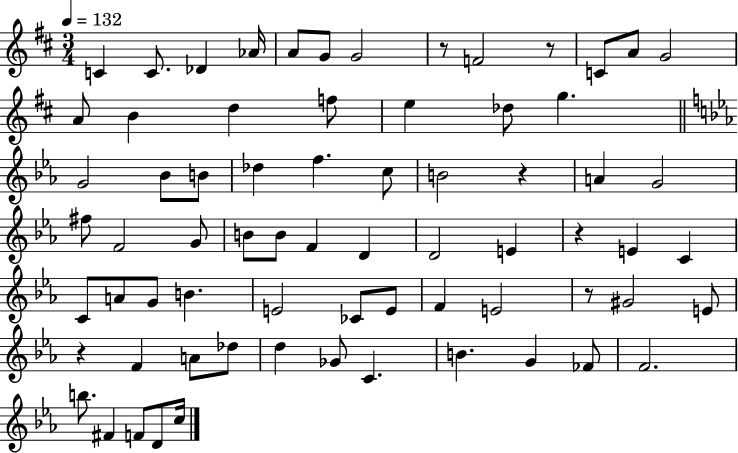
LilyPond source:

{
  \clef treble
  \numericTimeSignature
  \time 3/4
  \key d \major
  \tempo 4 = 132
  c'4 c'8. des'4 aes'16 | a'8 g'8 g'2 | r8 f'2 r8 | c'8 a'8 g'2 | \break a'8 b'4 d''4 f''8 | e''4 des''8 g''4. | \bar "||" \break \key ees \major g'2 bes'8 b'8 | des''4 f''4. c''8 | b'2 r4 | a'4 g'2 | \break fis''8 f'2 g'8 | b'8 b'8 f'4 d'4 | d'2 e'4 | r4 e'4 c'4 | \break c'8 a'8 g'8 b'4. | e'2 ces'8 e'8 | f'4 e'2 | r8 gis'2 e'8 | \break r4 f'4 a'8 des''8 | d''4 ges'8 c'4. | b'4. g'4 fes'8 | f'2. | \break b''8. fis'4 f'8 d'8 c''16 | \bar "|."
}